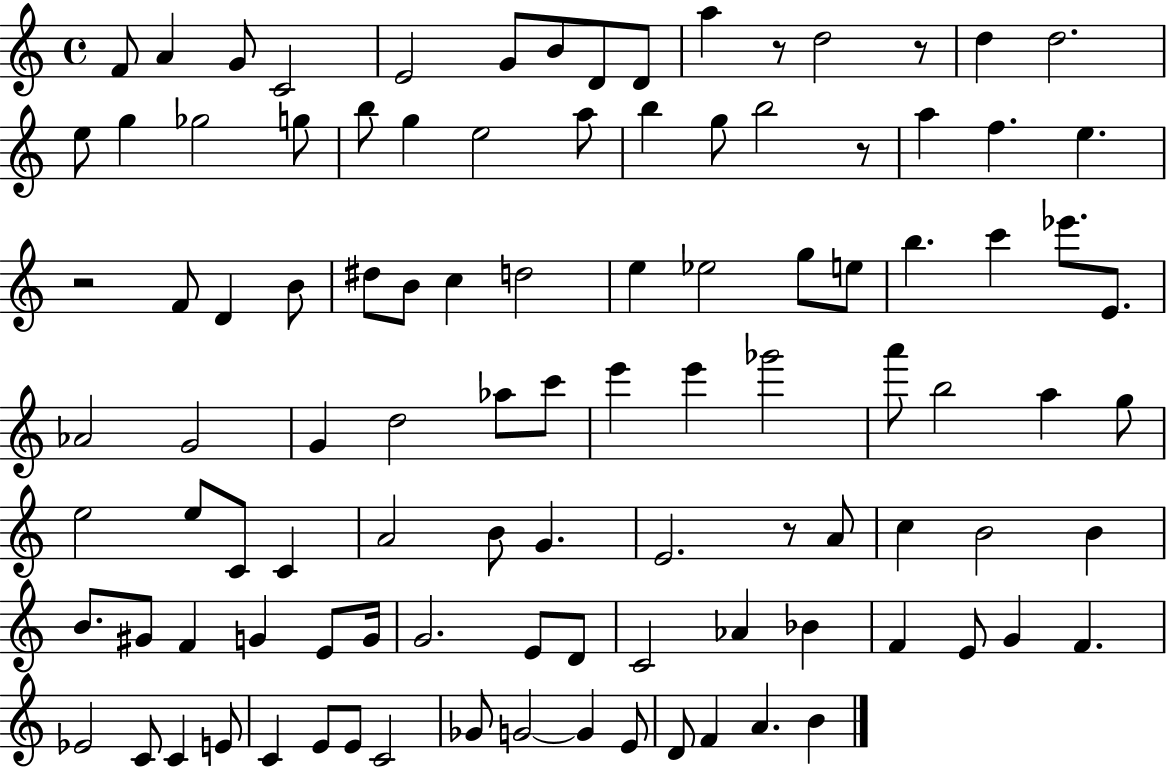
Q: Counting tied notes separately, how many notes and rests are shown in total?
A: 104